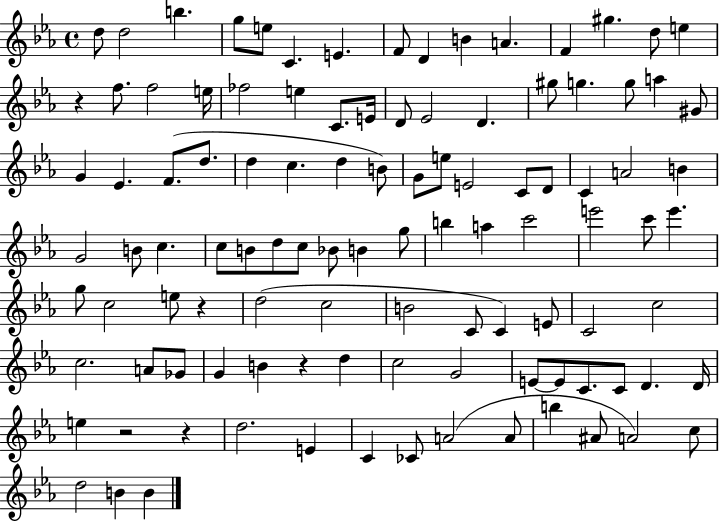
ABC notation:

X:1
T:
M:C
L:1/8
K:Eb
d d4 =b3 | g =e C3 =E3 | F D2 =B2 =A3 | F2 ^g3 d =e2 |
z2 f3/2 f4 =e/2 | _f4 =e2 C3/2 =E/2 | D E4 D3 | ^g =g3 =g =a2 ^G |
G2 E3 (F3/2 d3/2 | d2 c3 d2 =B) | G =e =E4 C D | C2 =A4 =B2 |
G4 =B c3 | c =B d c _B =B2 g | =b2 =a2 c'4 | =e'4 c' =e'3 |
g c4 =e z2 | (d4 c4 | =B4 C C2) =E | C4 c4 |
c6 =A _G | G2 =B2 z2 d2 | c4 G4 | =E- =E C3/2 C D3 D/2 |
=e2 z4 z2 | d6 =E2 | C2 _C (=A4 =A | =b2 ^A =A4) c |
d4 =B2 =B2 |]